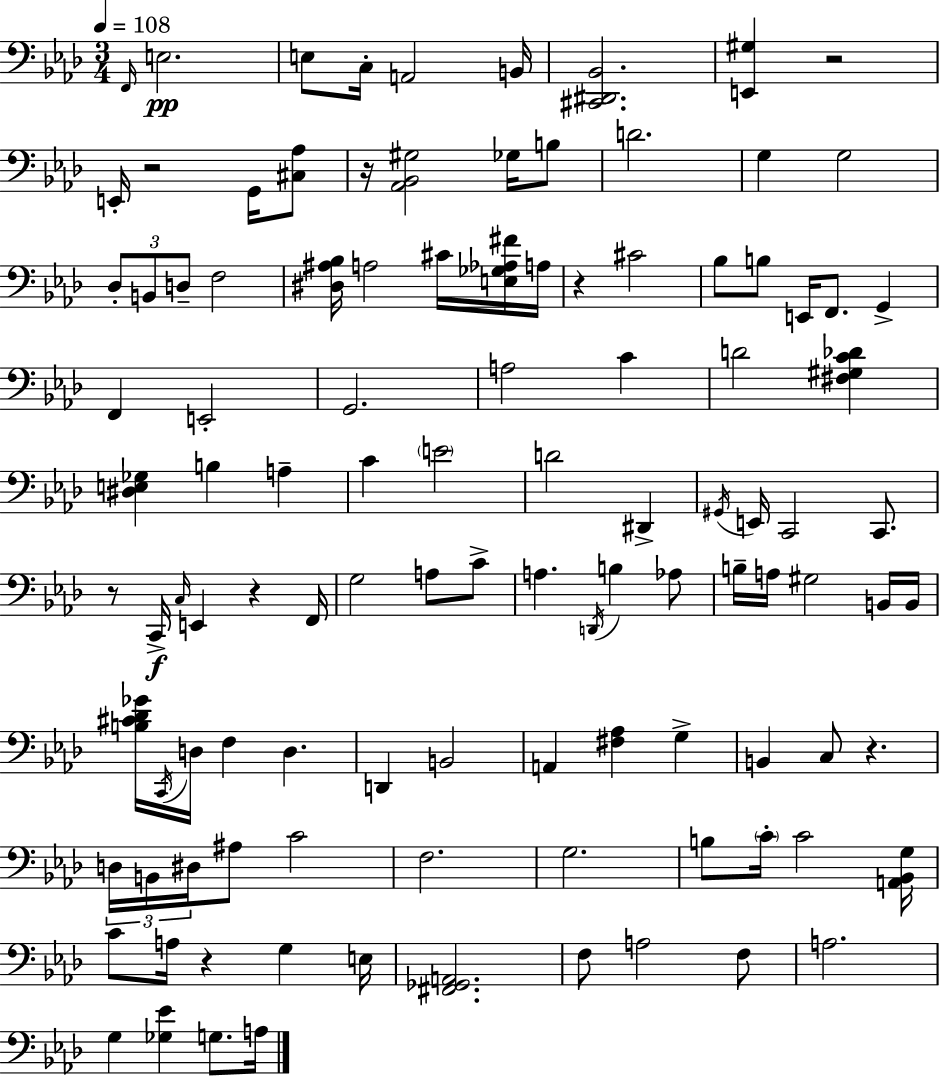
{F2/s} E3/h. E3/e C3/s A2/h B2/s [C#2,D#2,Bb2]/h. [E2,G#3]/q R/h E2/s R/h G2/s [C#3,Ab3]/e R/s [Ab2,Bb2,G#3]/h Gb3/s B3/e D4/h. G3/q G3/h 3(Db3/e B2/e D3/e) F3/h [D#3,A#3,Bb3]/s A3/h C#4/s [E3,Gb3,Ab3,F#4]/s A3/s R/q C#4/h Bb3/e B3/e E2/s F2/e. G2/q F2/q E2/h G2/h. A3/h C4/q D4/h [F#3,G#3,C4,Db4]/q [D#3,E3,Gb3]/q B3/q A3/q C4/q E4/h D4/h D#2/q {G#2/s} E2/s C2/h C2/e. R/e C2/s {C3/s} E2/q R/q F2/s G3/h A3/e C4/e A3/q. {D2/s} B3/q Ab3/e B3/s A3/s G#3/h B2/s B2/s [B3,C#4,Db4,Gb4]/s {C2/s} D3/s F3/q D3/q. D2/q B2/h A2/q [F#3,Ab3]/q G3/q B2/q C3/e R/q. 3(D3/s B2/s D#3/s) A#3/e C4/h F3/h. G3/h. B3/e C4/s C4/h [A2,Bb2,G3]/s C4/e A3/s R/q G3/q E3/s [F#2,Gb2,A2]/h. F3/e A3/h F3/e A3/h. G3/q [Gb3,Eb4]/q G3/e. A3/s